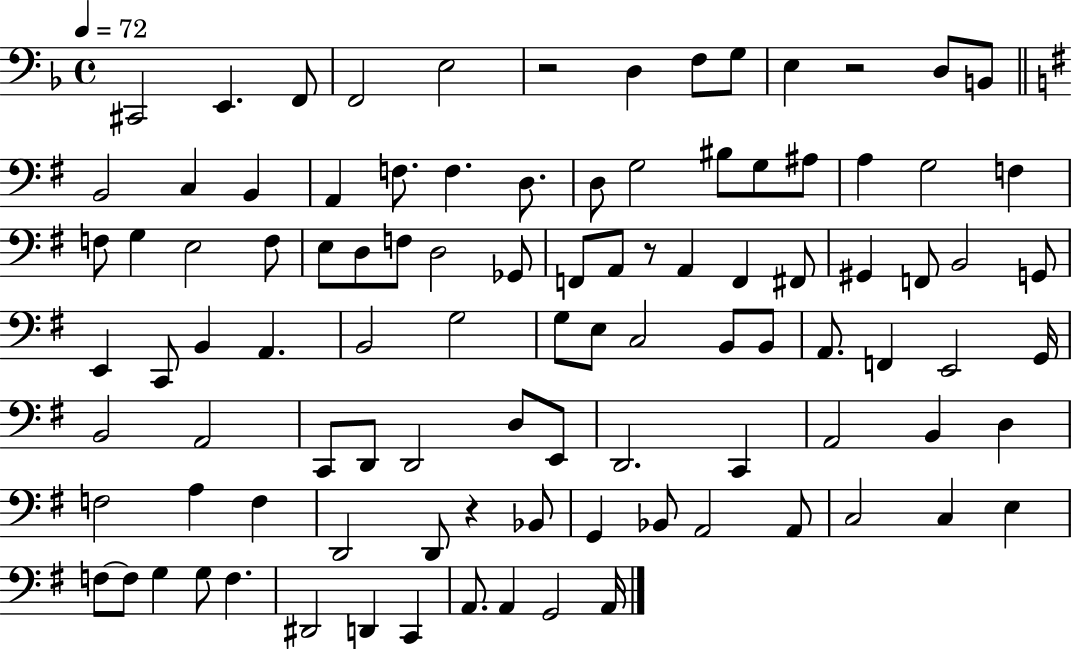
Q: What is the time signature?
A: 4/4